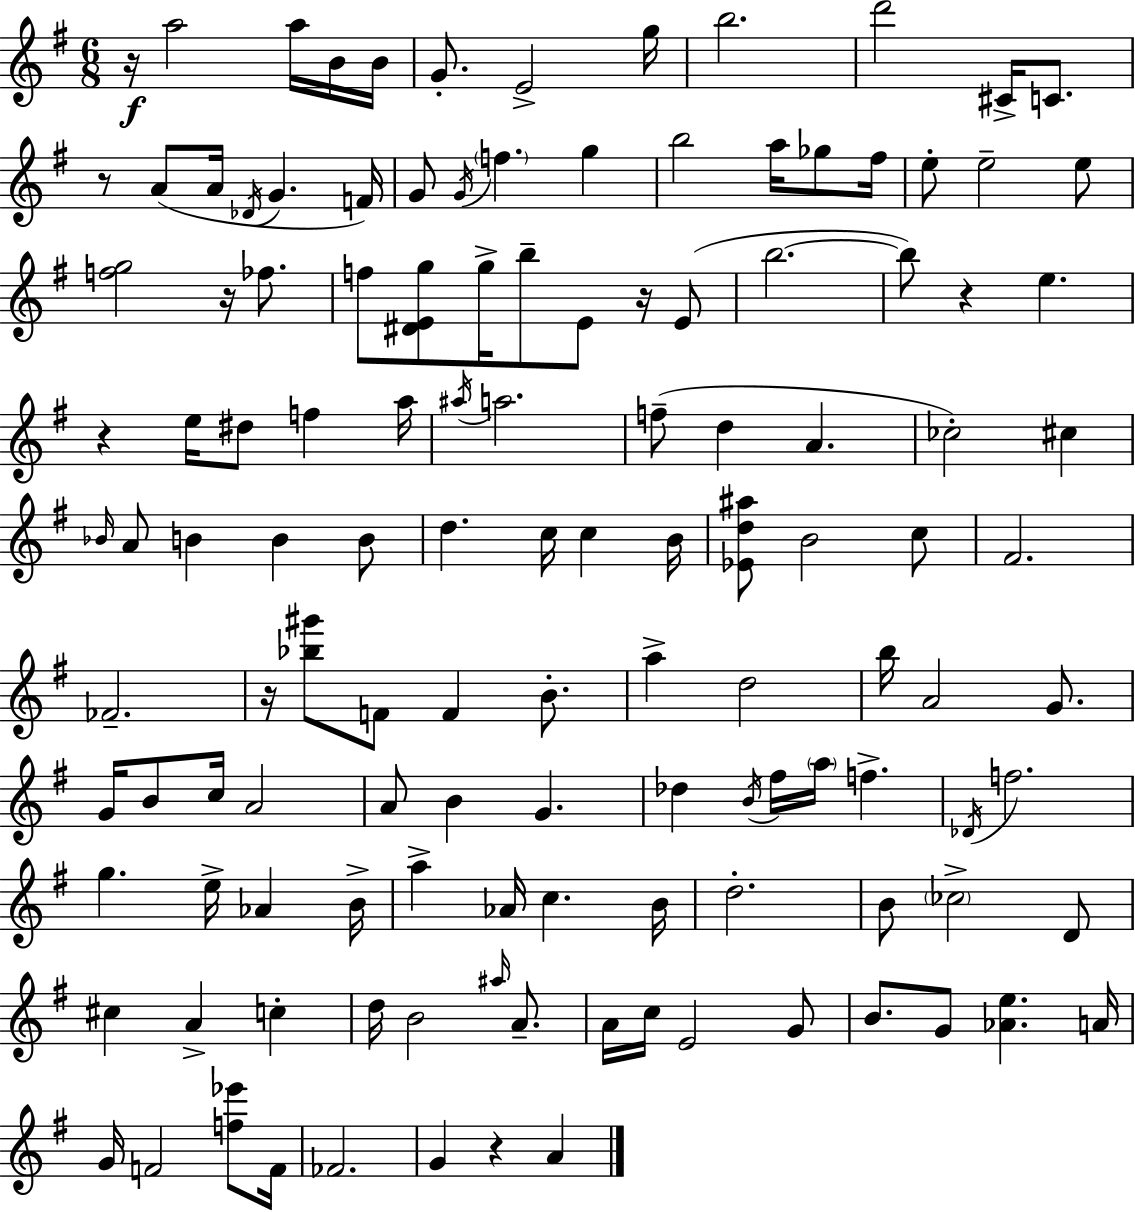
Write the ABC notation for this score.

X:1
T:
M:6/8
L:1/8
K:G
!f!z/2 a4 a/2 B/2 B/2 | .G3/2 !accent!E4 g/2 | b6 | d'4 !accent!^C/2 =C3/2 |
z (A A/2 {/_D/2} G3 =F/2) | G {/G/2} =f3 g2 | b4 a/2 _g f/2 | .e !tenuto!e4 e |
[=fg]4 z/2 _f3/2 | =f [^DEg] !accent!g/2 !tenuto!b E z/2 (E | b6- | b) z2 e3 |
z2 e/2 ^d =f2 a/2 | {/^a/2} =a6 | (!tenuto!=f d2 A3 | ._c4) ^c2 |
{_B/2} A =B2 =B2 =B | d3 c/2 c2 B/2 | [_Ed^a] B4 c | F6 |
!tenuto!_F6 | z/2 [_b^g'] =F =F2 .=B3/2 | !accent!a2 d4 | b/2 A4 G3/2 |
G/2 B c/2 A4 | A B2 G3 | _d2 {/B/2} f/2 a/2 !accent!=f3 | {/_D/2} =f6 |
g3 !accent!e/2 _A2 !accent!B/2 | !accent!a2 _A/2 c3 B/2 | .d6 | B !accent!_c4 D |
^c2 !accent!A2 .=c2 | d/2 B4 {^a/2} !tenuto!=A3/2 | A/2 c/2 E4 G | B3/2 G [_Ae]3 =A/2 |
G/2 =F4 [=f_e'] =F/2 | _F6 | G2 z2 A2 |]